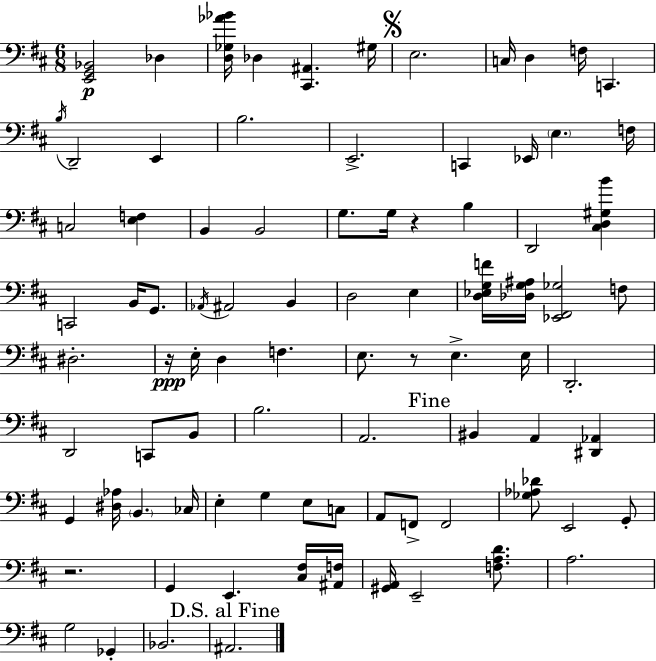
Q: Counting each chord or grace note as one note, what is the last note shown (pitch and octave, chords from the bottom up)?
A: A#2